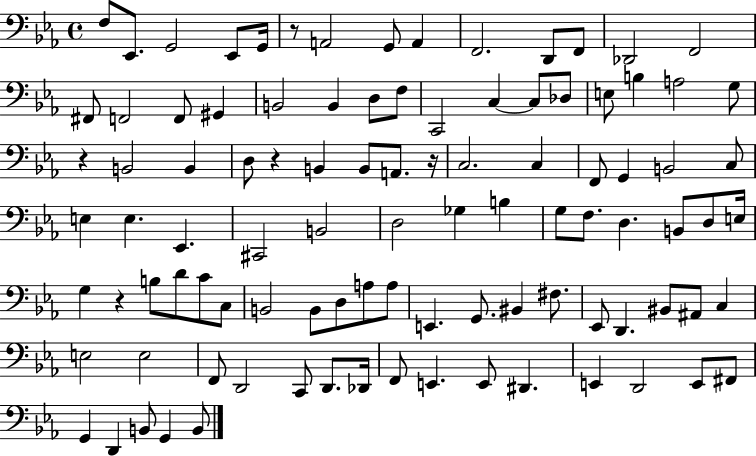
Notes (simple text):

F3/e Eb2/e. G2/h Eb2/e G2/s R/e A2/h G2/e A2/q F2/h. D2/e F2/e Db2/h F2/h F#2/e F2/h F2/e G#2/q B2/h B2/q D3/e F3/e C2/h C3/q C3/e Db3/e E3/e B3/q A3/h G3/e R/q B2/h B2/q D3/e R/q B2/q B2/e A2/e. R/s C3/h. C3/q F2/e G2/q B2/h C3/e E3/q E3/q. Eb2/q. C#2/h B2/h D3/h Gb3/q B3/q G3/e F3/e. D3/q. B2/e D3/e E3/s G3/q R/q B3/e D4/e C4/e C3/e B2/h B2/e D3/e A3/e A3/e E2/q. G2/e. B#2/q F#3/e. Eb2/e D2/q. B#2/e A#2/e C3/q E3/h E3/h F2/e D2/h C2/e D2/e. Db2/s F2/e E2/q. E2/e D#2/q. E2/q D2/h E2/e F#2/e G2/q D2/q B2/e G2/q B2/e